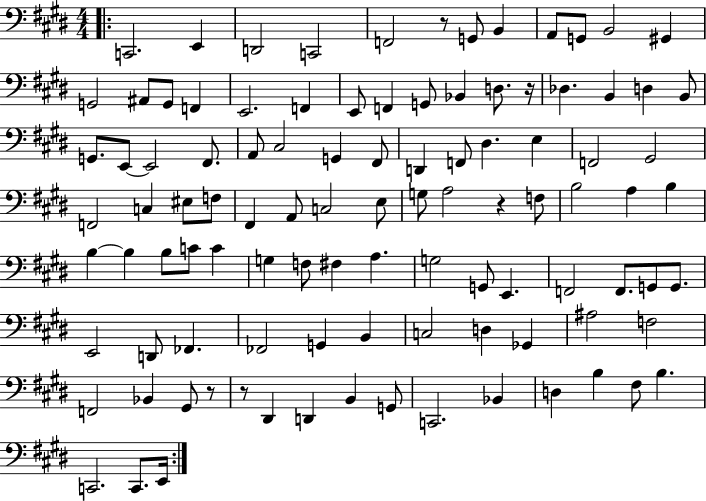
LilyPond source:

{
  \clef bass
  \numericTimeSignature
  \time 4/4
  \key e \major
  \repeat volta 2 { \bar ".|:" c,2. e,4 | d,2 c,2 | f,2 r8 g,8 b,4 | a,8 g,8 b,2 gis,4 | \break g,2 ais,8 g,8 f,4 | e,2. f,4 | e,8 f,4 g,8 bes,4 d8. r16 | des4. b,4 d4 b,8 | \break g,8. e,8~ e,2 fis,8. | a,8 cis2 g,4 fis,8 | d,4 f,8 dis4. e4 | f,2 gis,2 | \break f,2 c4 eis8 f8 | fis,4 a,8 c2 e8 | g8 a2 r4 f8 | b2 a4 b4 | \break b4~ b4 b8 c'8 c'4 | g4 f8 fis4 a4. | g2 g,8 e,4. | f,2 f,8. g,8 g,8. | \break e,2 d,8 fes,4. | fes,2 g,4 b,4 | c2 d4 ges,4 | ais2 f2 | \break f,2 bes,4 gis,8 r8 | r8 dis,4 d,4 b,4 g,8 | c,2. bes,4 | d4 b4 fis8 b4. | \break c,2. c,8. e,16 | }
}